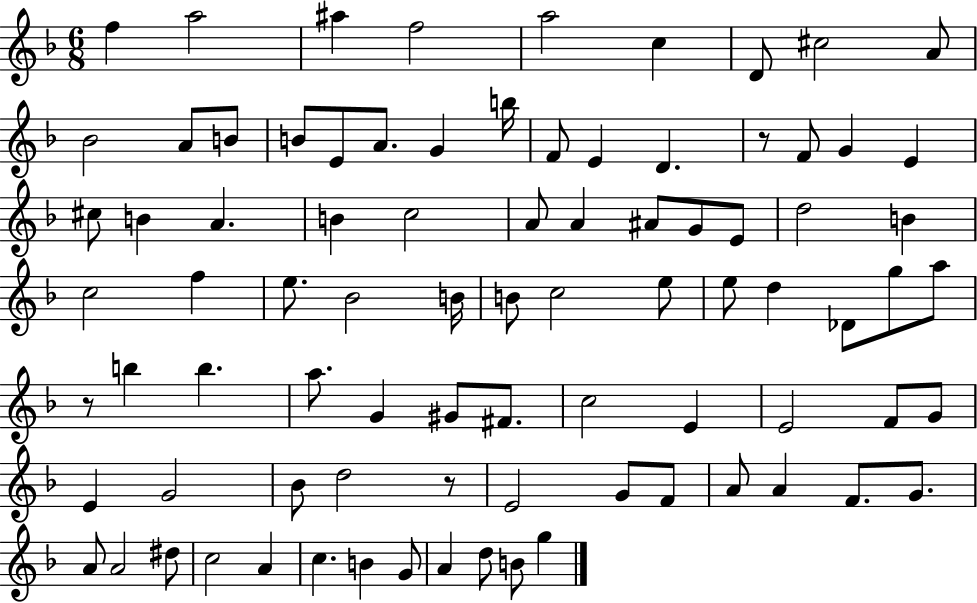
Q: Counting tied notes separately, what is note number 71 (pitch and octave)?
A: A4